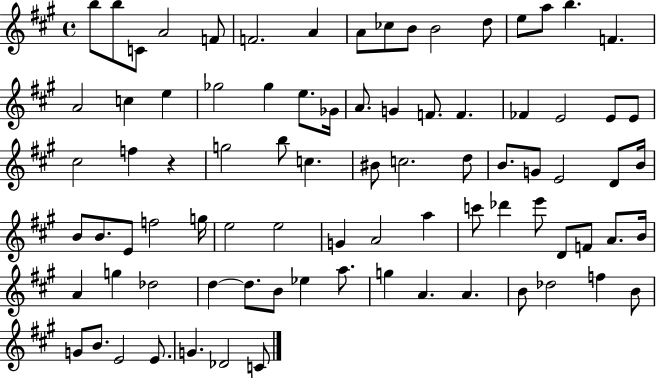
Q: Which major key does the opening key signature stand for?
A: A major